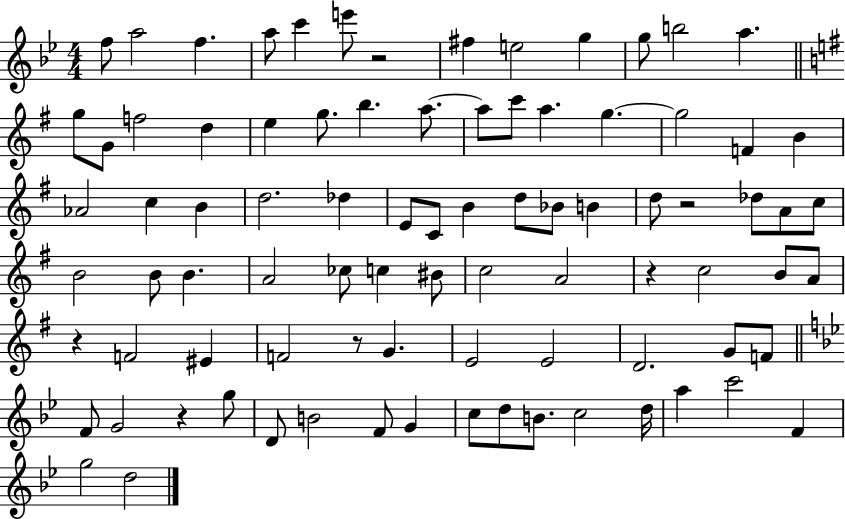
{
  \clef treble
  \numericTimeSignature
  \time 4/4
  \key bes \major
  f''8 a''2 f''4. | a''8 c'''4 e'''8 r2 | fis''4 e''2 g''4 | g''8 b''2 a''4. | \break \bar "||" \break \key e \minor g''8 g'8 f''2 d''4 | e''4 g''8. b''4. a''8.~ | a''8 c'''8 a''4. g''4.~ | g''2 f'4 b'4 | \break aes'2 c''4 b'4 | d''2. des''4 | e'8 c'8 b'4 d''8 bes'8 b'4 | d''8 r2 des''8 a'8 c''8 | \break b'2 b'8 b'4. | a'2 ces''8 c''4 bis'8 | c''2 a'2 | r4 c''2 b'8 a'8 | \break r4 f'2 eis'4 | f'2 r8 g'4. | e'2 e'2 | d'2. g'8 f'8 | \break \bar "||" \break \key bes \major f'8 g'2 r4 g''8 | d'8 b'2 f'8 g'4 | c''8 d''8 b'8. c''2 d''16 | a''4 c'''2 f'4 | \break g''2 d''2 | \bar "|."
}